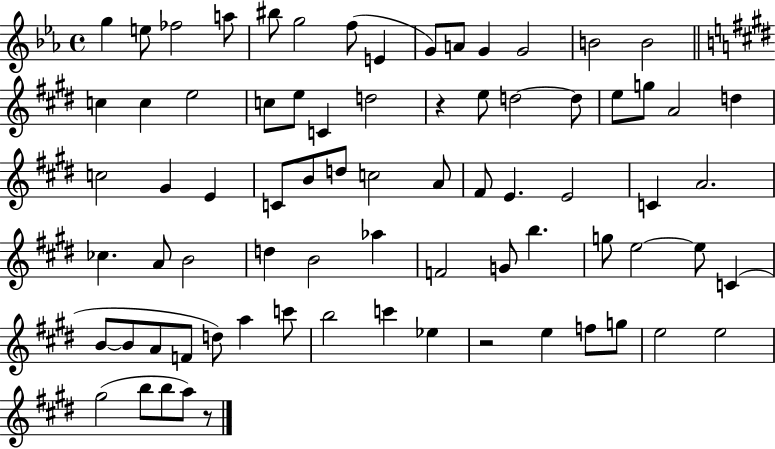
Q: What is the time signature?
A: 4/4